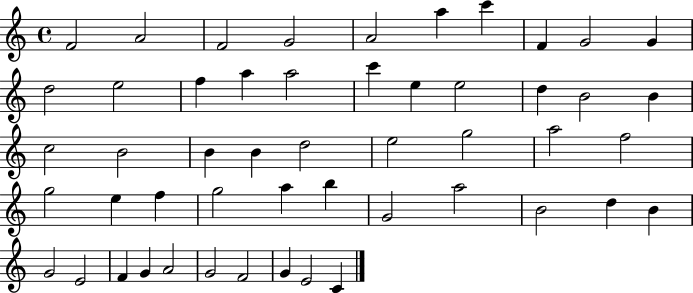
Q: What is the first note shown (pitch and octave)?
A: F4